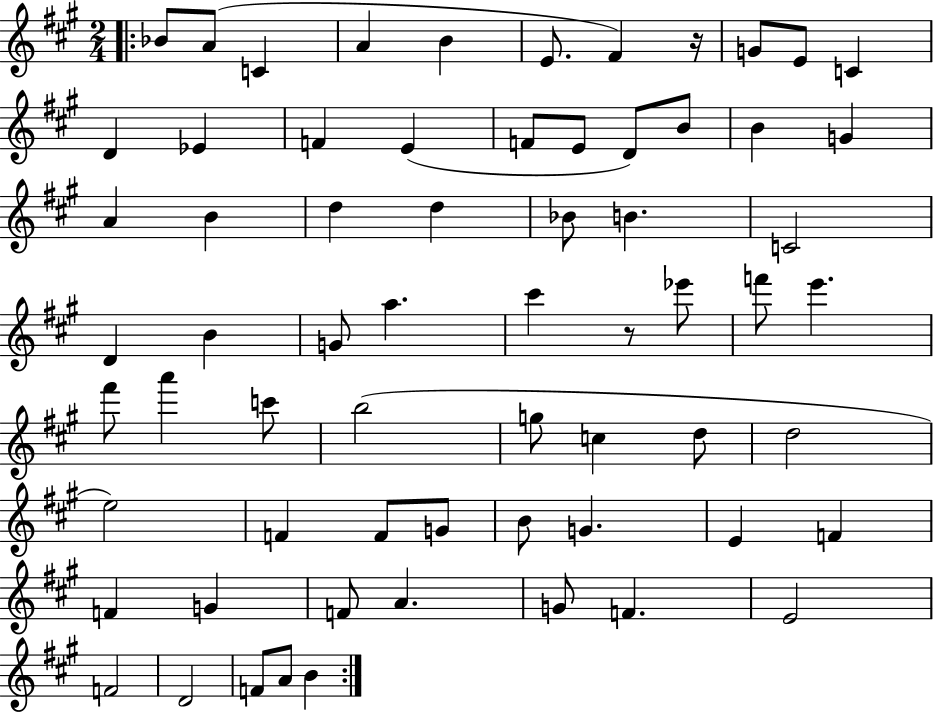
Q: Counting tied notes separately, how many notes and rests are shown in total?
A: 65